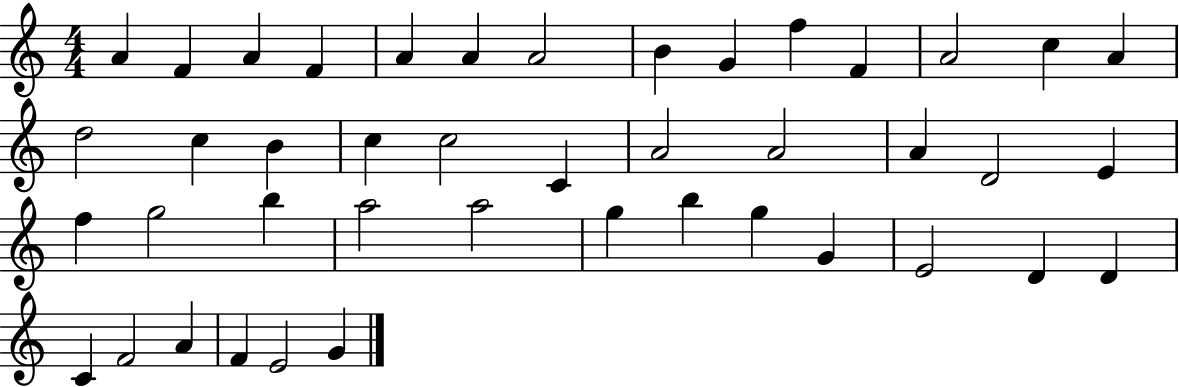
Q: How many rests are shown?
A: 0